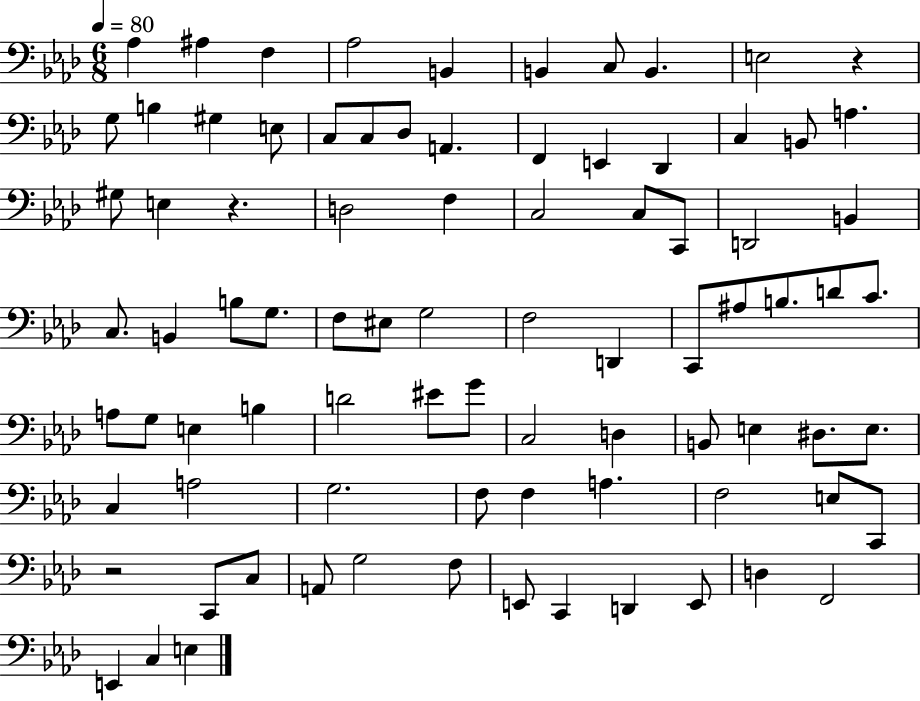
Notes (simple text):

Ab3/q A#3/q F3/q Ab3/h B2/q B2/q C3/e B2/q. E3/h R/q G3/e B3/q G#3/q E3/e C3/e C3/e Db3/e A2/q. F2/q E2/q Db2/q C3/q B2/e A3/q. G#3/e E3/q R/q. D3/h F3/q C3/h C3/e C2/e D2/h B2/q C3/e. B2/q B3/e G3/e. F3/e E#3/e G3/h F3/h D2/q C2/e A#3/e B3/e. D4/e C4/e. A3/e G3/e E3/q B3/q D4/h E#4/e G4/e C3/h D3/q B2/e E3/q D#3/e. E3/e. C3/q A3/h G3/h. F3/e F3/q A3/q. F3/h E3/e C2/e R/h C2/e C3/e A2/e G3/h F3/e E2/e C2/q D2/q E2/e D3/q F2/h E2/q C3/q E3/q